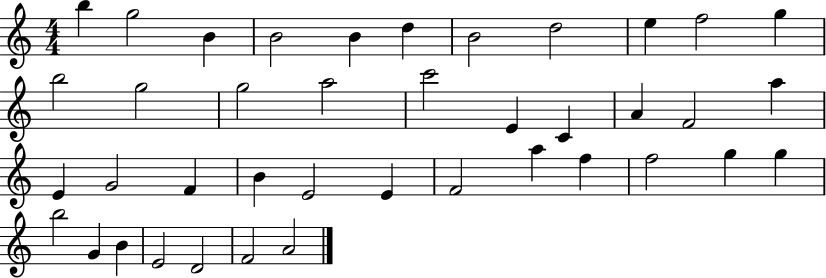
X:1
T:
M:4/4
L:1/8
K:C
b2 g4 B2 | B4 B2 d2 | B4 d4 | e2 f4 g2 |
b4 g4 | g4 a4 | c'4 E2 C2 | A2 F4 a2 |
E2 G4 F2 | B2 E4 E2 | F4 a2 f2 | f4 g2 g2 |
b4 G2 B2 | E4 D4 | F4 A4 |]